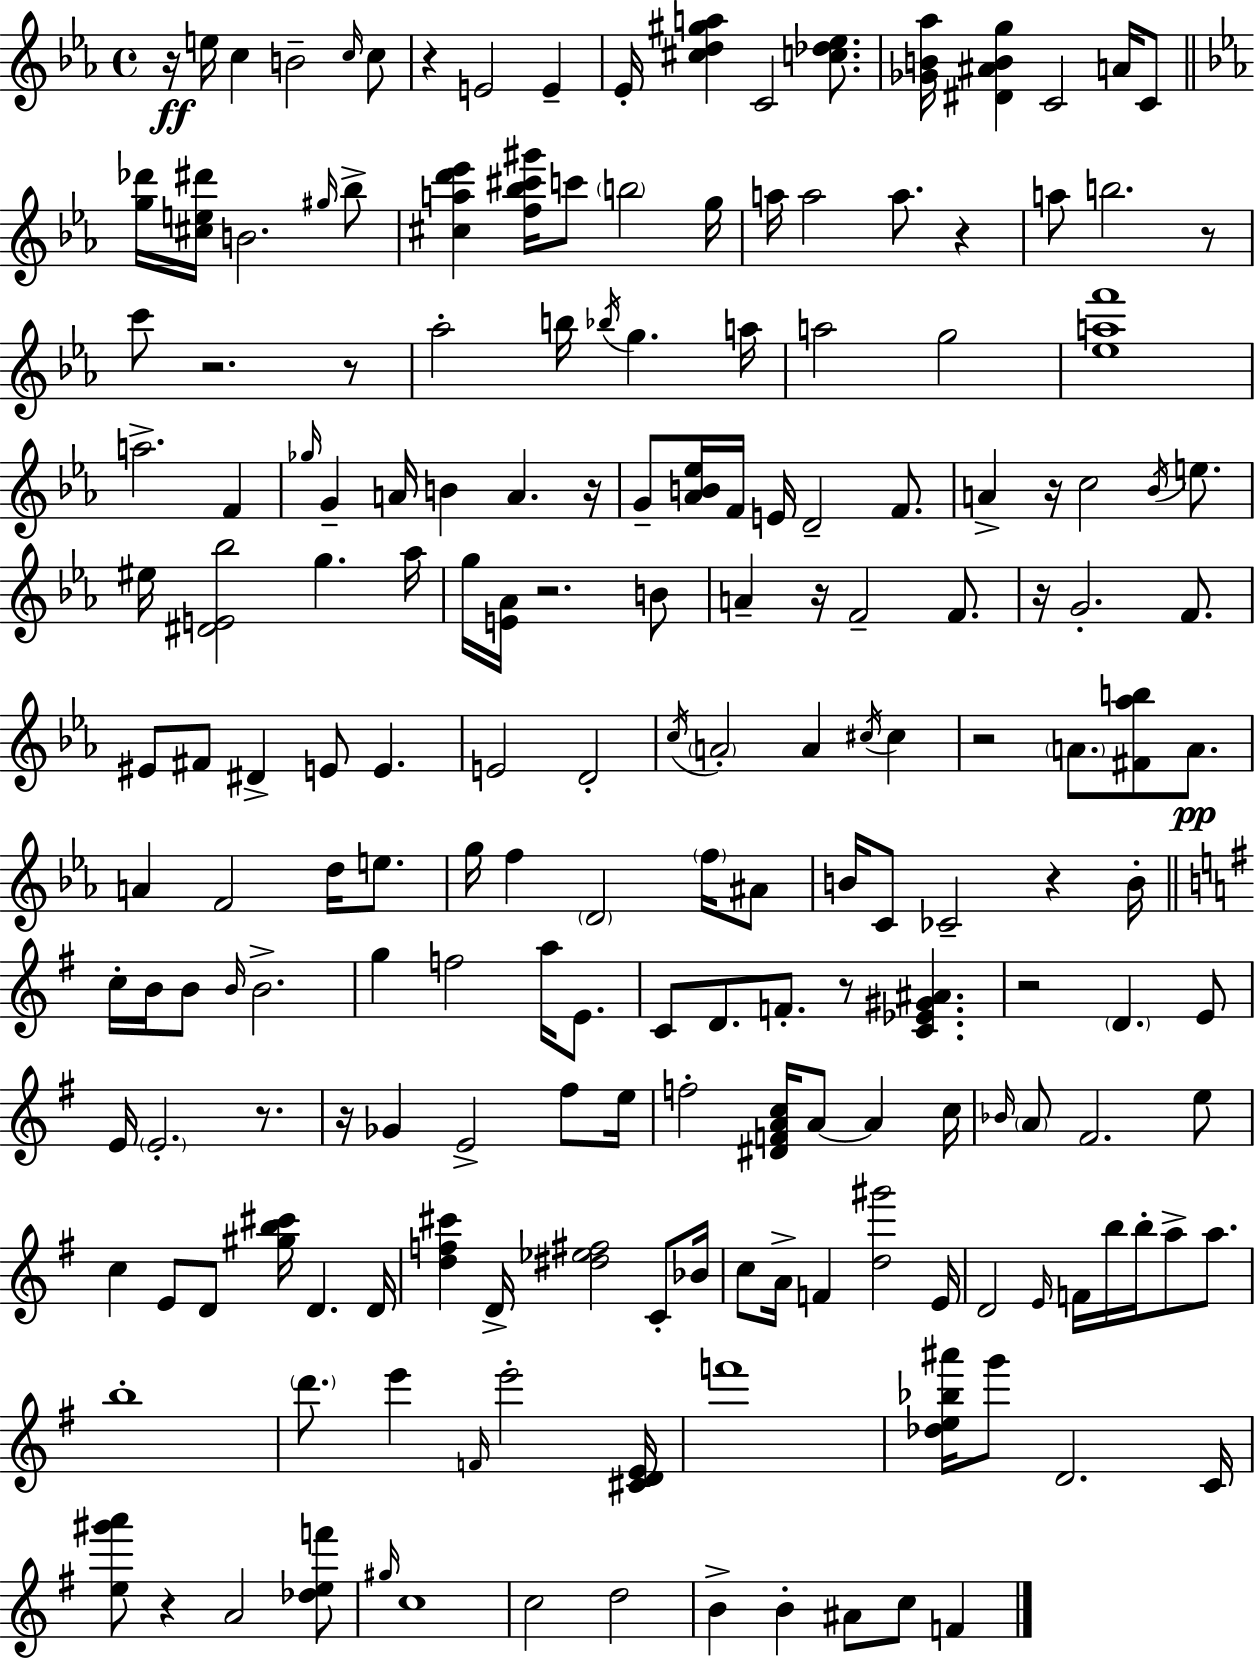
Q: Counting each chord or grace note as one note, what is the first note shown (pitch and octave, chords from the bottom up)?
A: E5